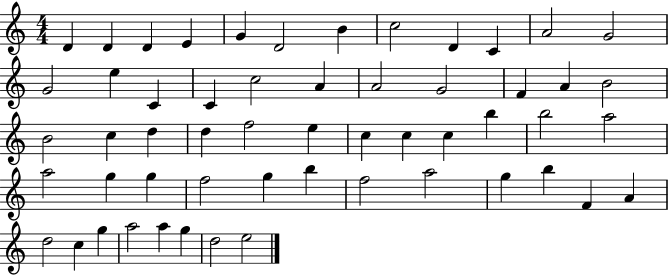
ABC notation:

X:1
T:
M:4/4
L:1/8
K:C
D2 D2 D2 E2 | G2 D4 B2 | c4 D2 C2 | A4 G4 |
G4 e2 C2 | C2 c4 A2 | A4 G4 | F2 A2 B4 |
B4 c2 d2 | d2 f4 e2 | c2 c2 c2 b2 | b4 a4 |
a4 g2 g2 | f4 g2 b2 | f4 a4 | g2 b2 F2 A2 |
d4 c2 g2 | a4 a2 g2 | d4 e4 |]